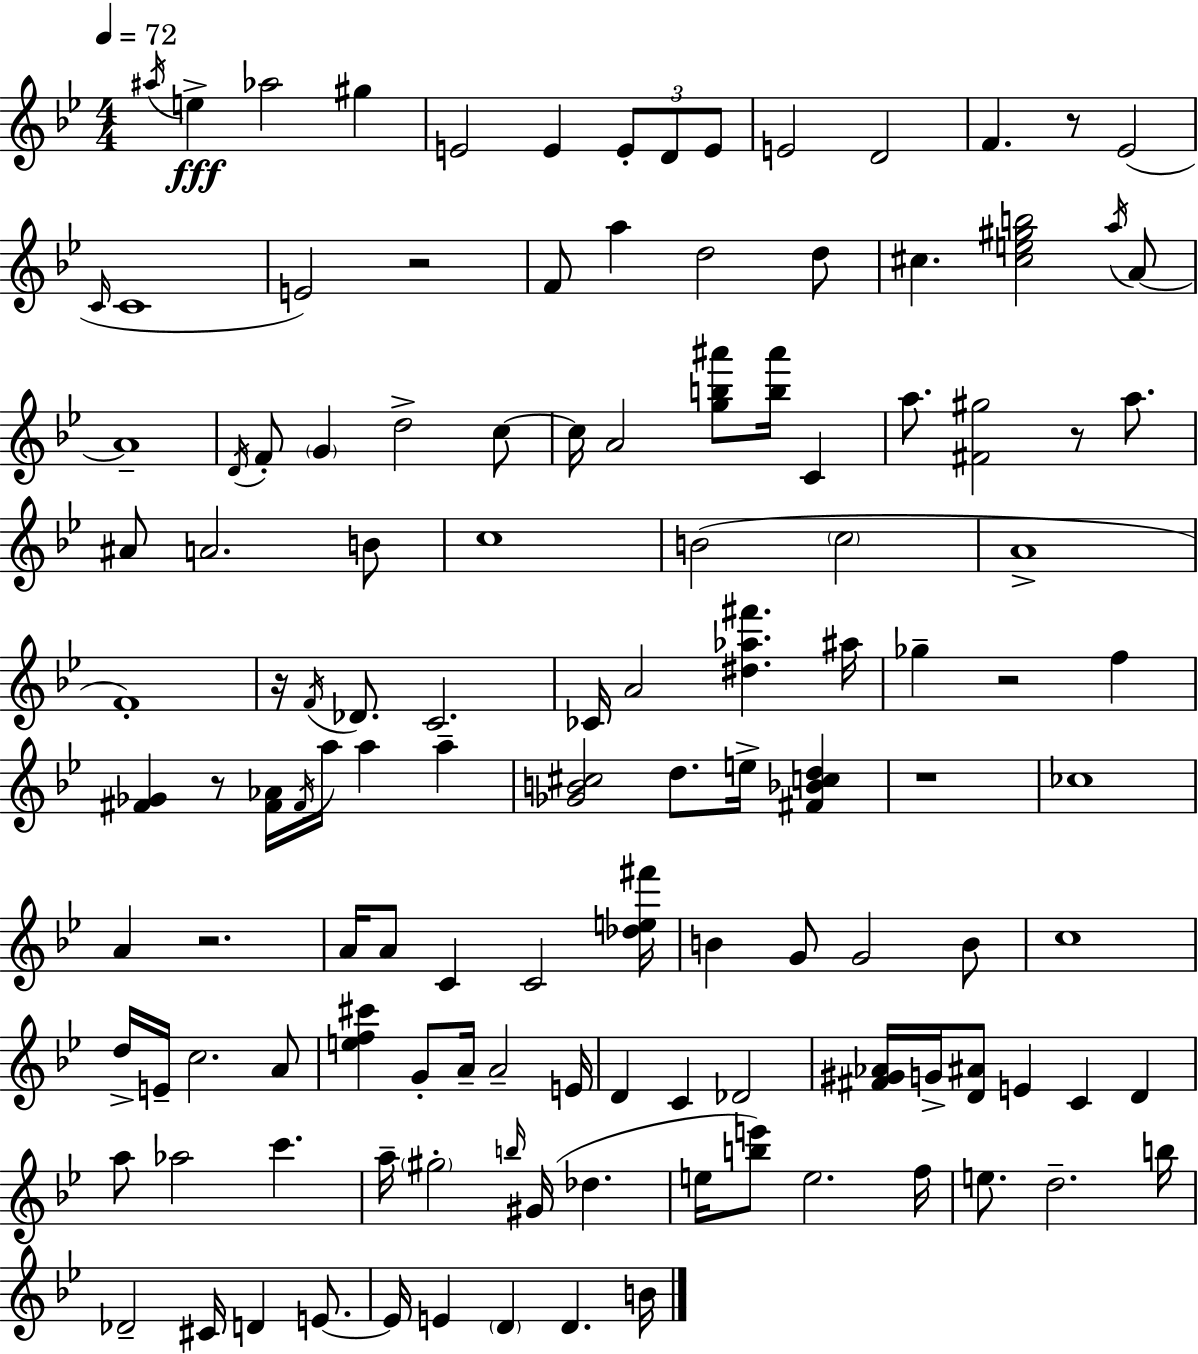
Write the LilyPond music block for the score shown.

{
  \clef treble
  \numericTimeSignature
  \time 4/4
  \key bes \major
  \tempo 4 = 72
  \acciaccatura { ais''16 }\fff e''4-> aes''2 gis''4 | e'2 e'4 \tuplet 3/2 { e'8-. d'8 e'8 } | e'2 d'2 | f'4. r8 ees'2( | \break \grace { c'16 } c'1 | e'2) r2 | f'8 a''4 d''2 d''8 | cis''4. <cis'' e'' gis'' b''>2 \acciaccatura { a''16 } a'8~ | \break a'1-- | \acciaccatura { d'16 } f'8-. \parenthesize g'4 d''2-> c''8~ | c''16 a'2 <g'' b'' ais'''>8 <b'' ais'''>16 c'4 | a''8. <fis' gis''>2 r8 a''8. | \break ais'8 a'2. b'8 | c''1 | b'2( \parenthesize c''2 | a'1-> | \break f'1-.) | r16 \acciaccatura { f'16 } des'8. c'2. | ces'16 a'2 <dis'' aes'' fis'''>4. ais''16 | ges''4-- r2 f''4 | \break <fis' ges'>4 r8 <fis' aes'>16 \acciaccatura { fis'16 } a''16 a''4 a''4-- | <ges' b' cis''>2 d''8. e''16-> <fis' bes' c'' d''>4 | r1 | ces''1 | \break a'4 r2. | a'16 a'8 c'4 c'2 <des'' e'' fis'''>16 | b'4 g'8 g'2 b'8 | c''1 | \break d''16-> e'16-- c''2. a'8 | <e'' f'' cis'''>4 g'8-. a'16-- a'2-- e'16 | d'4 c'4 des'2 | <fis' gis' aes'>16 g'16-> <d' ais'>8 e'4 c'4 d'4 | \break a''8 aes''2 c'''4. | a''16-- \parenthesize gis''2-. \grace { b''16 }( gis'16 des''4. | e''16 <b'' e'''>8) e''2. f''16 | e''8. d''2.-- b''16 | \break des'2-- cis'16 d'4 e'8.~ | e'16 e'4 \parenthesize d'4 d'4. b'16 | \bar "|."
}